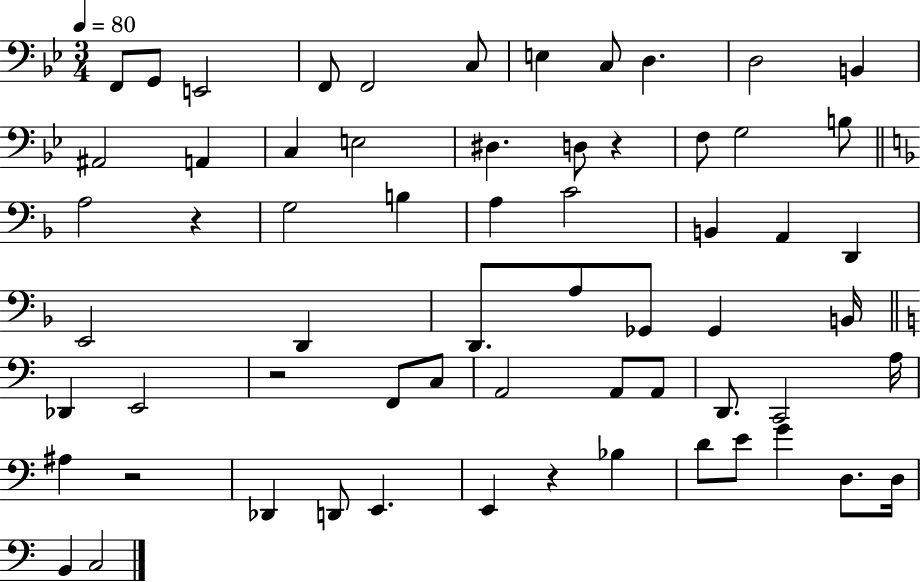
X:1
T:
M:3/4
L:1/8
Q:1/4=80
K:Bb clef=bass
F,, G,, =E,,4 | F,, F,,4 C, | =E,2 C, D,3 | D,4 =B,,2 |
^A,,4 =A,,2 | C,2 =E,4 | ^D,3 =D, z2 | F, G,4 =B, ||
K:Dm clef=bass
A,4 z2 | G,4 =B,2 | A,2 C4 | =B,,2 A,,2 D,,2 |
E,,4 D,,2 | D,,3/2 A, _G,, _G,,2 =B,,/2 ||
K:Am clef=bass
_D,,2 E,,4 | z4 F,, C, | A,,4 A,, A,, | D,,3/2 C,,4 A,/2 |
^A,2 z4 | _D,,2 =D,, E,,3 | E,,2 z2 _B,2 | D E G2 D,3/2 D,/2 |
B,,2 C,4 |]